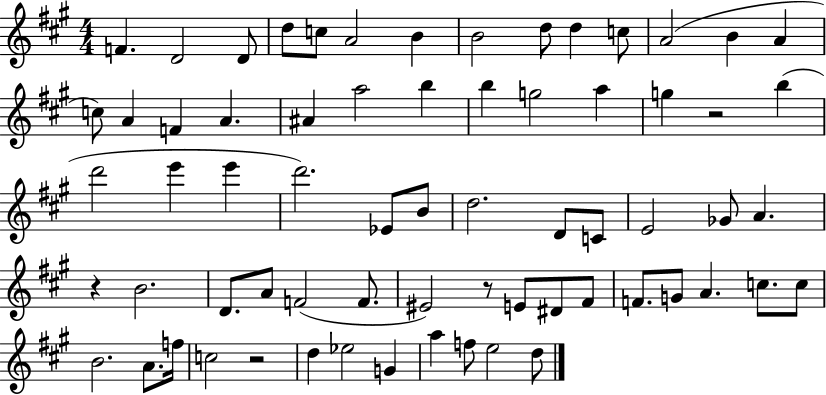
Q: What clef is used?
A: treble